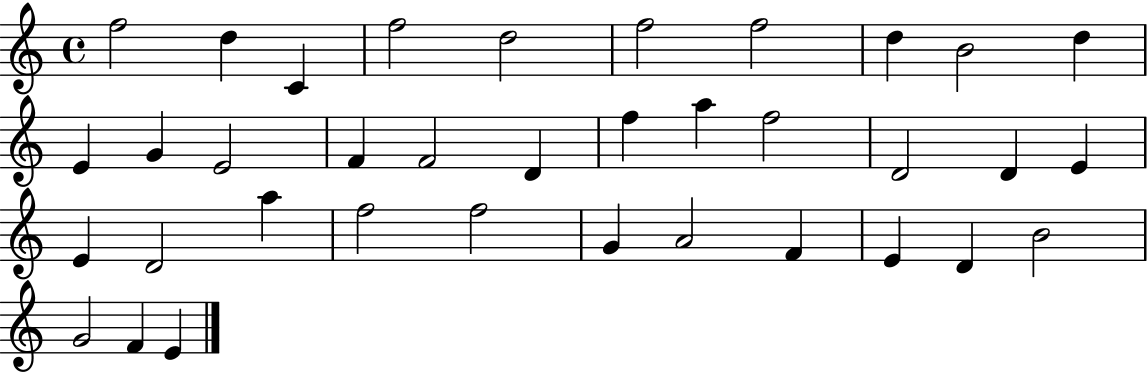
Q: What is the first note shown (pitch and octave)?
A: F5